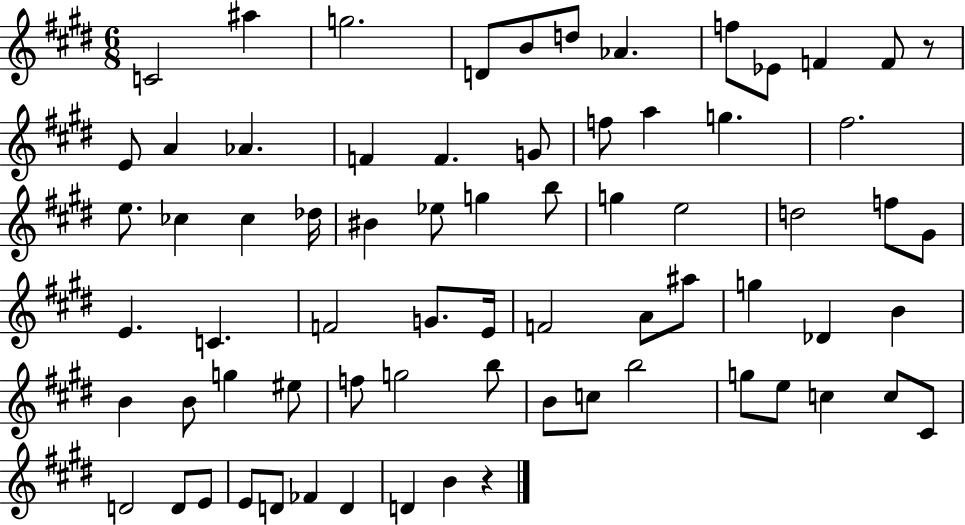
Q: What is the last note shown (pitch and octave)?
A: B4